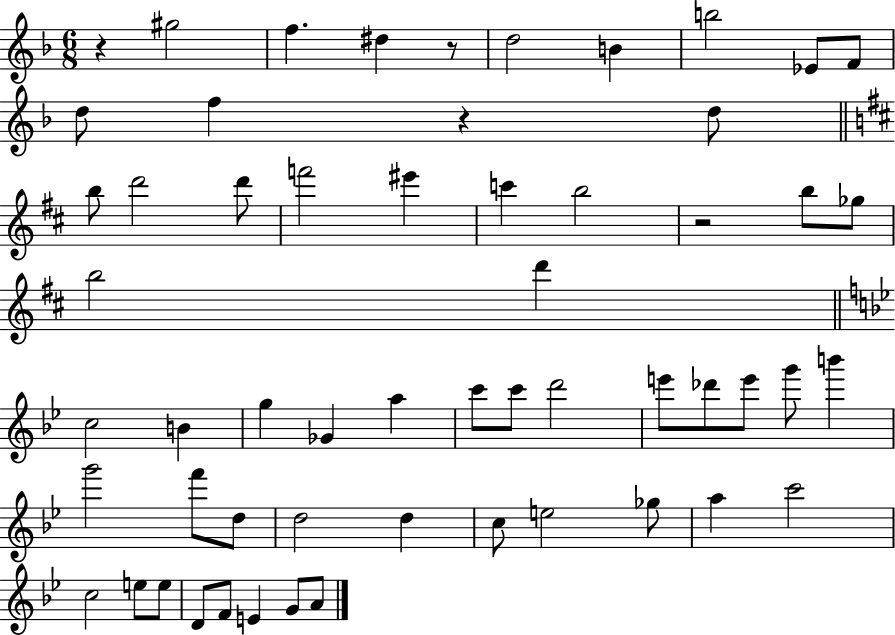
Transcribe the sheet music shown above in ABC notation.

X:1
T:
M:6/8
L:1/8
K:F
z2 ^g4 | f3 ^d2 z | d4 =B2 | =b4 _E F |
d f2 z2 d ||
K:D
b d'4 d' | =f'4 ^e'2 | =c'2 b4 | z4 b _g |
b4 d'2 ||
K:Gm
c4 =B2 | g2 _G2 a2 | c' c' d'4 | =e' _d' =e' g' =b'2 |
g'4 f' d | d4 d2 | c =e4 _g | a2 c'4 |
c4 =e =e | D F =E2 G A |]